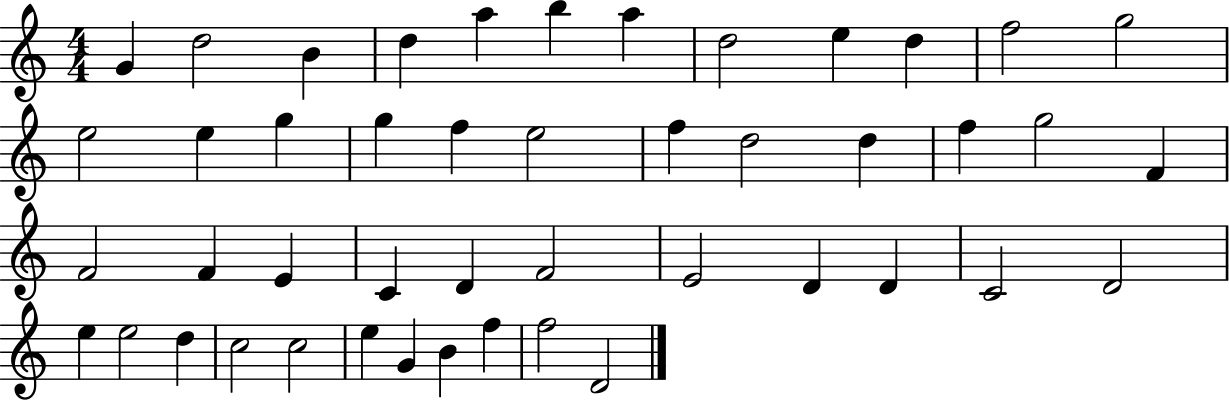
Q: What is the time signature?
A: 4/4